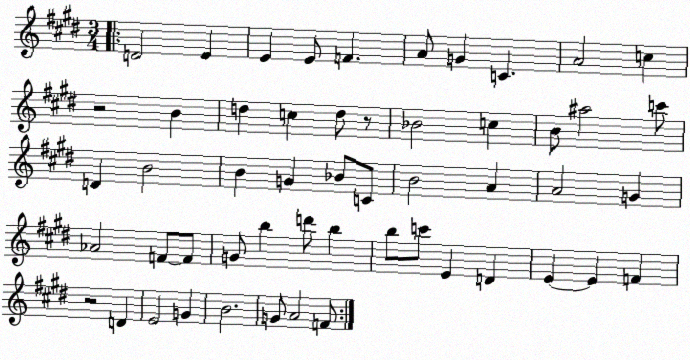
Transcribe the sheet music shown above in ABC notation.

X:1
T:
M:3/4
L:1/8
K:E
|: =D4 E2 | E2 E =F3 | A =G2 =C3 | A4 =c2 |
z4 B2 | =d2 =c2 =d z | _B4 =c2 | B ^a4 =c' |
=D2 B4 | B2 =G2 _B =C | B4 A2 | A4 =G2 |
_A4 =F- =F | =G b2 =d' b2 | b =c' E2 =D2 | E2- E2 =F2 |
z4 =D2 | E4 =G2 | B6 | =G A4 =F :|